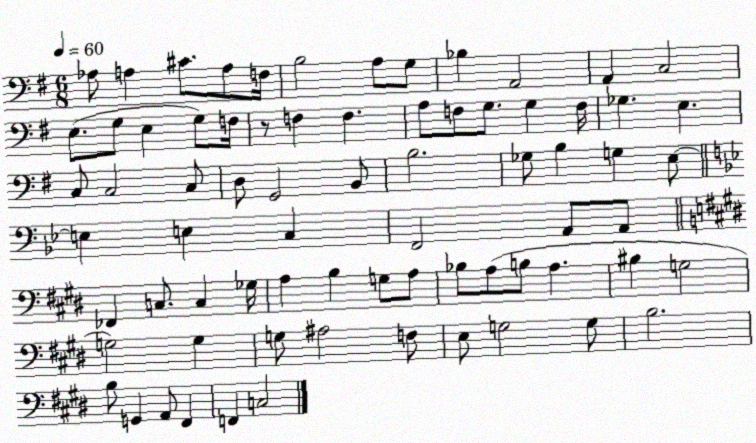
X:1
T:
M:6/8
L:1/8
Q:1/4=60
K:G clef=bass
_A, =A,2 ^C3/2 =A, =F,/2 | B,4 A, G, | _B,2 A,,4 | A,,2 C,4 |
(E,3/2 G, E,2 G,) =F,/2 | z =F,2 =F,3 | A, =F, G,3/2 G,2 =F,/2 | _G,3 E,3 |
C, C,4 C, | D, G,,4 B,, | B,6 | _G, B,2 =G,2 E,- ||
K:Bb clef=bass
=E,2 =E,2 C,2 | F,,4 A,, A,, ||
K:E clef=bass
_F,,2 =C,3/2 =C,2 _G,/2 | A,2 B,2 =G, A, | _B, (A, =B, A,3 | ^B,2 =G,4 |
=G,4) =G,2 | =G, ^A,4 =F, | E, =G,4 =G, | B,6 |
B, =G,,2 A,, F,,2 | =F,,2 =C,4 |]